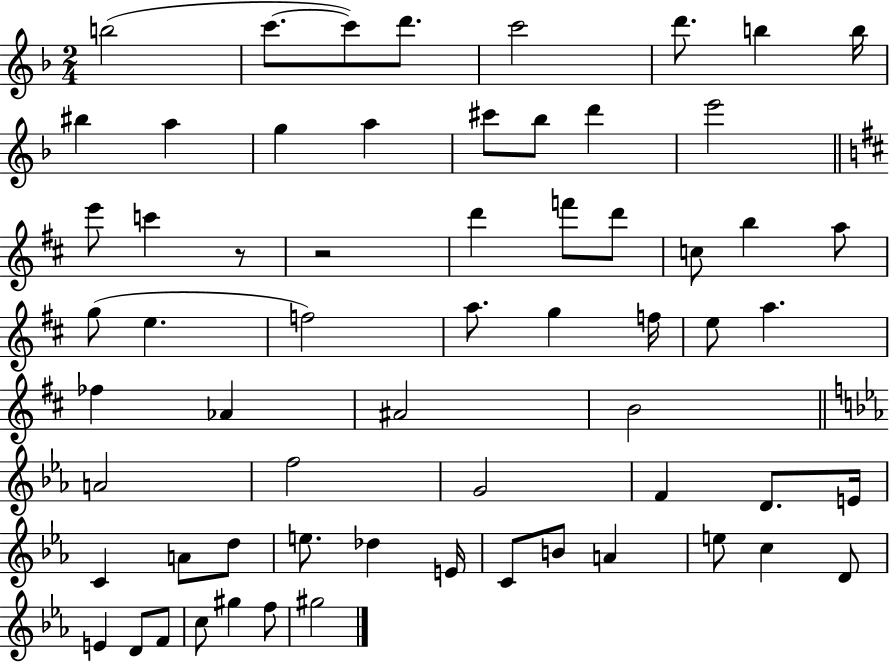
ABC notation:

X:1
T:
M:2/4
L:1/8
K:F
(=b4 | c'3/2- c') d'3/2 | c'4 | d'3/2 =b2 =b/2 |
^b2 a2 | g2 a2 | ^c' b d'2 | e'4 ||
K:Bm
e' =c'2 z | z4 | d'2 =f' d' | =c b2 a |
(g e3 | =f4) | a3/2 g2 =f/2 | e a3 |
_f2 _A2 | ^A4 | B4 ||
K:Eb
=A4 | f4 | G4 | F2 D3/2 =E/2 |
C2 =A d | =e3/2 _d2 =E/2 | C =B =A2 | =e c2 D |
=E2 D F | c ^g2 f | ^g4 |]